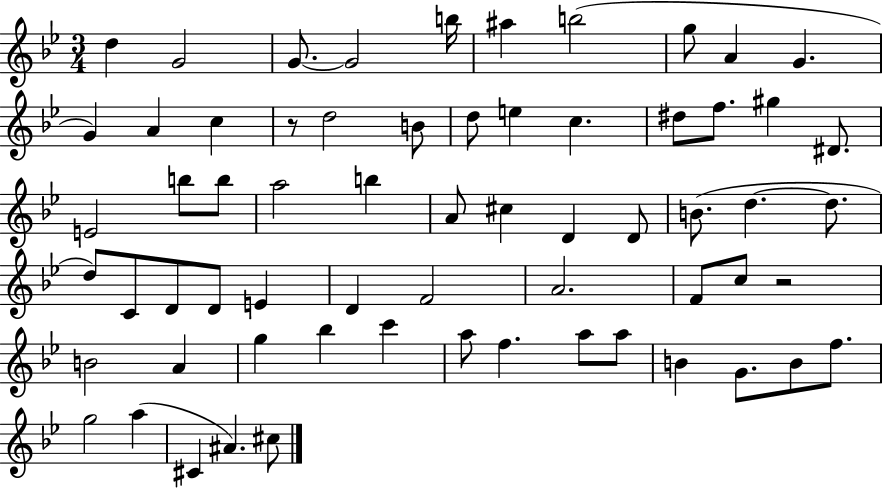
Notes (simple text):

D5/q G4/h G4/e. G4/h B5/s A#5/q B5/h G5/e A4/q G4/q. G4/q A4/q C5/q R/e D5/h B4/e D5/e E5/q C5/q. D#5/e F5/e. G#5/q D#4/e. E4/h B5/e B5/e A5/h B5/q A4/e C#5/q D4/q D4/e B4/e. D5/q. D5/e. D5/e C4/e D4/e D4/e E4/q D4/q F4/h A4/h. F4/e C5/e R/h B4/h A4/q G5/q Bb5/q C6/q A5/e F5/q. A5/e A5/e B4/q G4/e. B4/e F5/e. G5/h A5/q C#4/q A#4/q. C#5/e